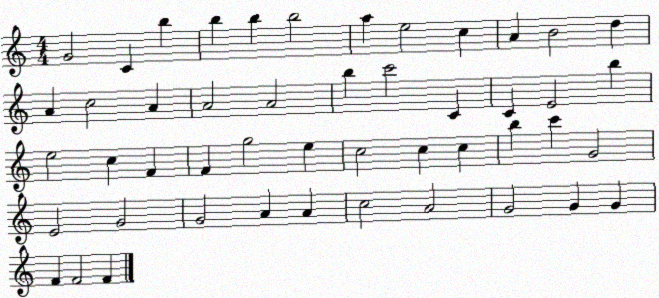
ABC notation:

X:1
T:
M:4/4
L:1/8
K:C
G4 C2 b2 | b2 b2 b4 | a2 e4 c2 | A2 B4 d2 |
A2 c4 A2 | A4 A4 | b2 c'4 C2 | C2 E4 b2 |
e4 c2 F2 | F2 g4 e2 | c4 c2 c2 | b2 c'2 G4 |
E4 G4 | G4 A2 A2 | c4 A4 | G4 G2 G2 |
F2 F4 F2 |]